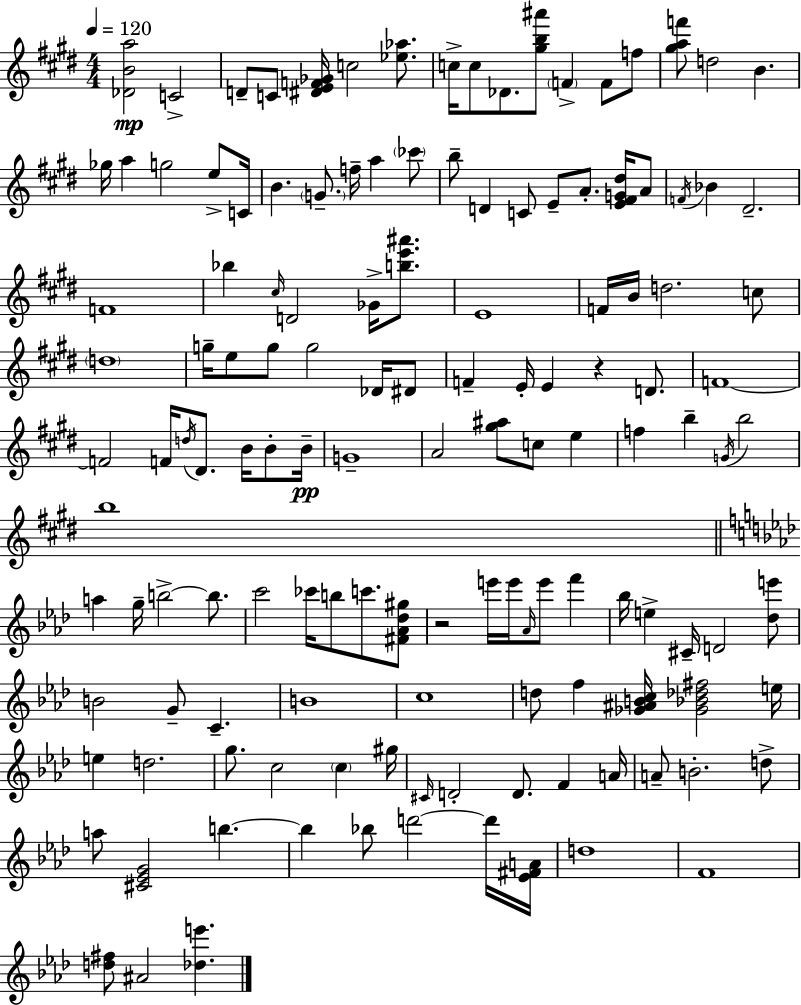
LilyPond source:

{
  \clef treble
  \numericTimeSignature
  \time 4/4
  \key e \major
  \tempo 4 = 120
  <des' b' a''>2\mp c'2-> | d'8-- c'8 <dis' e' f' ges'>16 c''2 <ees'' aes''>8. | c''16-> c''8 des'8. <gis'' b'' ais'''>8 \parenthesize f'4-> f'8 f''8 | <gis'' a'' f'''>8 d''2 b'4. | \break ges''16 a''4 g''2 e''8-> c'16 | b'4. \parenthesize g'8.-- f''16-- a''4 \parenthesize ces'''8 | b''8-- d'4 c'8 e'8-- a'8.-. <e' fis' g' dis''>16 a'8 | \acciaccatura { f'16 } bes'4 dis'2.-- | \break f'1 | bes''4 \grace { cis''16 } d'2 ges'16-> <b'' e''' ais'''>8. | e'1 | f'16 b'16 d''2. c''8 | \break \parenthesize d''1 | g''16-- e''8 g''8 g''2 des'16 dis'8 | f'4-- e'16-. e'4 r4 d'8. | f'1~ | \break f'2 f'16 \acciaccatura { d''16 } dis'8. b'16 b'8-. b'16--\pp | g'1-- | a'2 <gis'' ais''>8 c''8 e''4 | f''4 b''4-- \acciaccatura { g'16 } b''2 | \break b''1 | \bar "||" \break \key aes \major a''4 g''16-- b''2->~ b''8. | c'''2 ces'''16 b''8 c'''8. <fis' aes' des'' gis''>8 | r2 e'''16 e'''16 \grace { aes'16 } e'''8 f'''4 | bes''16 e''4-> cis'16-- d'2 <des'' e'''>8 | \break b'2 g'8-- c'4.-- | b'1 | c''1 | d''8 f''4 <ges' ais' b' c''>16 <ges' bes' des'' fis''>2 e''16 | \break e''4 d''2. | g''8. c''2 \parenthesize c''4 gis''16 | \grace { cis'16 } d'2-. d'8. f'4 a'16 | a'8-- b'2.-. d''8-> | \break a''8 <cis' ees' g'>2 b''4.~ | b''4 bes''8 d'''2~ d'''16 <ees' fis' a'>16 | d''1 | f'1 | \break <d'' fis''>8 ais'2 <des'' e'''>4. | \bar "|."
}